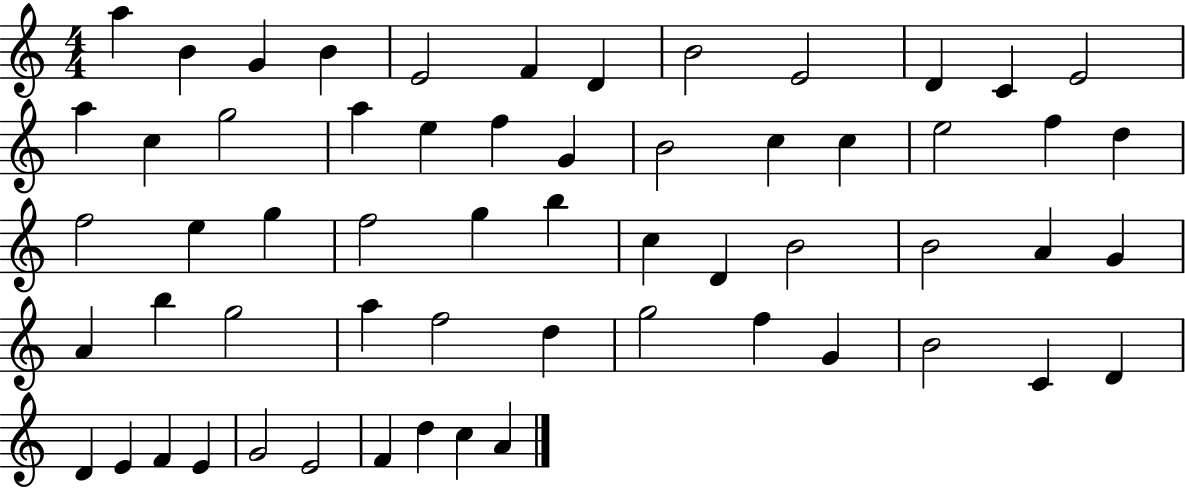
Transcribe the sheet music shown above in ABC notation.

X:1
T:
M:4/4
L:1/8
K:C
a2 B2 G2 B2 | E4 F2 D2 | B4 E4 | D2 C2 E4 |
a2 c2 g4 | a2 e2 f2 G2 | B4 c2 c2 | e4 f2 d2 |
f4 e2 g2 | f4 g2 b2 | c2 D2 B4 | B4 A2 G2 |
A2 b2 g4 | a2 f4 d2 | g4 f2 G2 | B4 C2 D2 |
D2 E2 F2 E2 | G4 E4 | F2 d2 c2 A2 |]